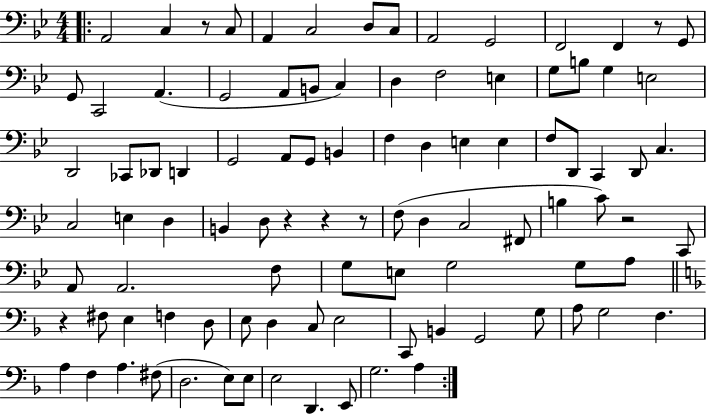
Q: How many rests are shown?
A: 7